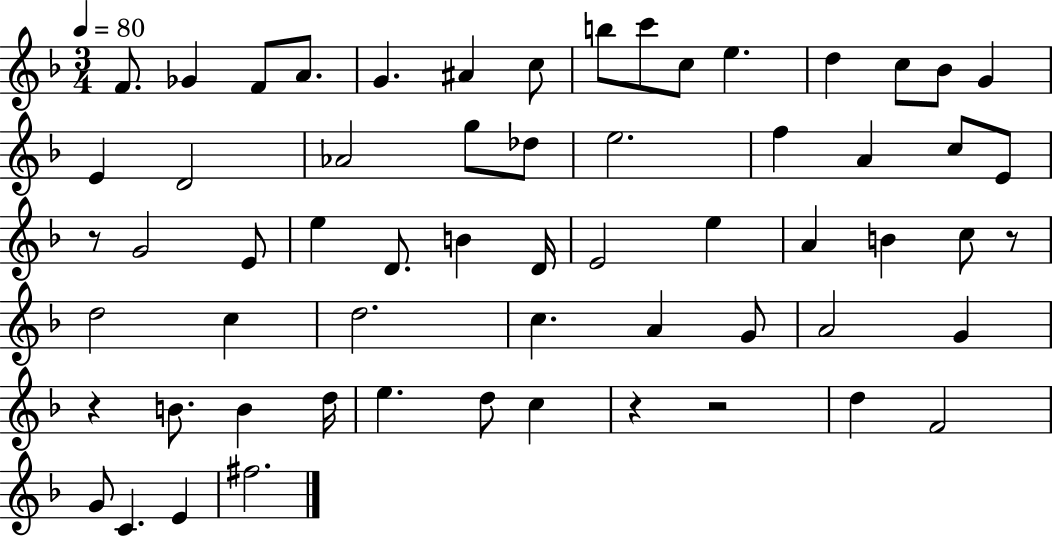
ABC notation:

X:1
T:
M:3/4
L:1/8
Q:1/4=80
K:F
F3/2 _G2 F A3/2 | G3 ^A2 c | =b c' c e3 | d2 c B G2 |
E2 D4 | _A4 g _d | e6 | f2 A2 c E |
z G4 E | e2 D3/2 =B2 D/2 | E4 e2 | A2 =B2 c z |
d4 c2 | d6 | c3 A2 G | A4 G2 |
z2 =B3/2 =B2 d/2 | e3 d c2 | z2 z4 | d2 F4 |
G C3 E2 | ^f6 |]